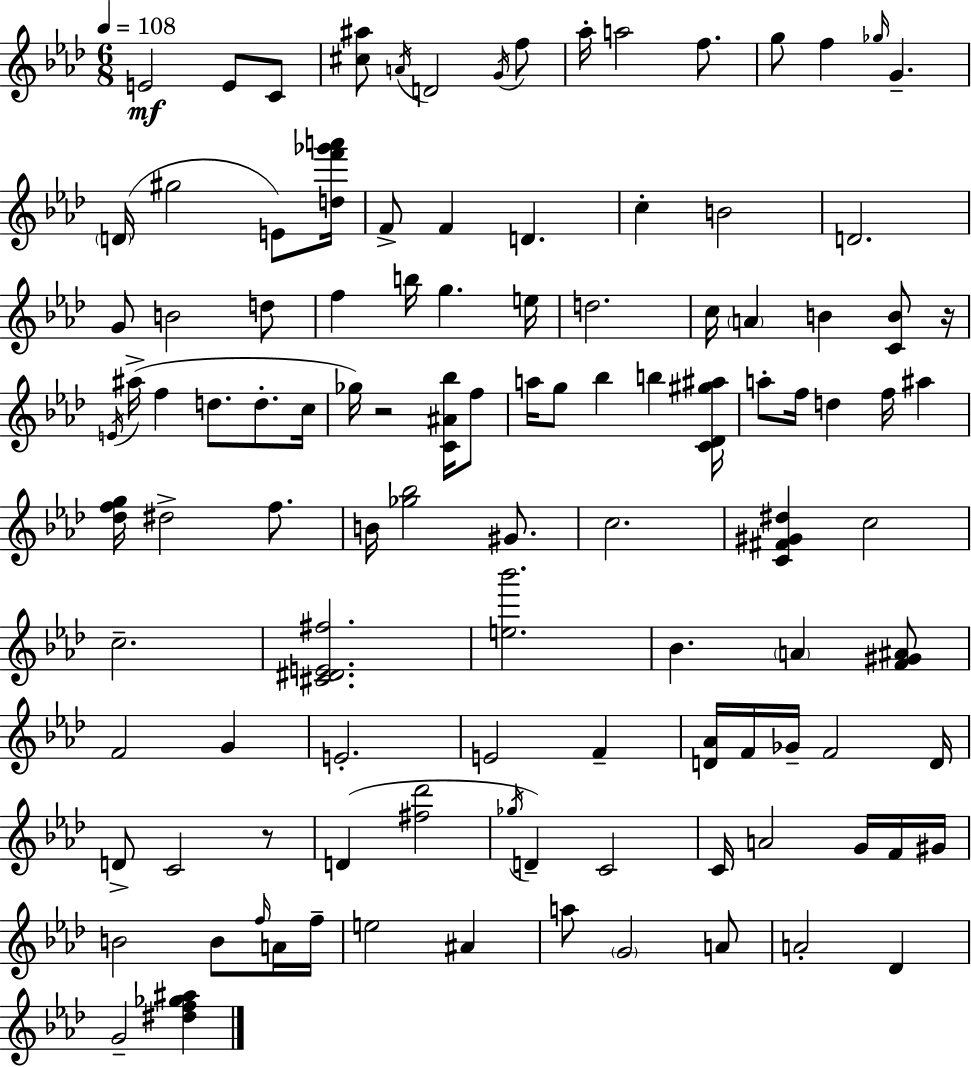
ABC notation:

X:1
T:
M:6/8
L:1/8
Q:1/4=108
K:Ab
!mf!=E4 =E C | [^c^a] {/=A/2} =D4 {/G/2} f | .a/2 =a4 f3/2 | g f2 {_g/2} !tenuto!=G3 |
(=D/2 ^g4 =E) [=df'_g'=a']/2 | !accent!F F2 =D3 | .c2 =B4 | =D6 |
G =B4 =d | f2 =b/2 g3 =e/2 | =d6 | c/2 =A2 =B2 [C=B] z/2 |
{/=E/2} (!accent!^a/2 f2 =d3/2 .=d3/2 c/2 | _g/2) z4 [C^Ab]/2 f | =a/2 g b2 =b2 [CD^g^a]/2 | .=a f/2 =d2 f/2 ^a2 |
[dfg]/2 !accent!^d4 f3/2 | =B/2 [_g_b]4 ^G3/2 | c6 | [C^F^G^d]2 c4 |
!tenuto!c6 | [^C^D=E^f]6 | [=eb']6 | B3 =A2 [F^G^A] |
F4 G2 | .=E6 | =E4 !tenuto!F2 | [=DA]/2 F/2 !tenuto!_G/2 F4 =D/2 |
!accent!=D C4 z | (=D2 [^f_d']4 | {/_g/2} !tenuto!=D2) C4 | C/2 =A4 G/2 F/2 ^G/2 |
=B4 =B {f/2} =A/2 !tenuto!f/2 | =e4 ^A2 | =a G4 =A | .=A4 D2 |
!tenuto!G4 [^df_g^a]2 |]